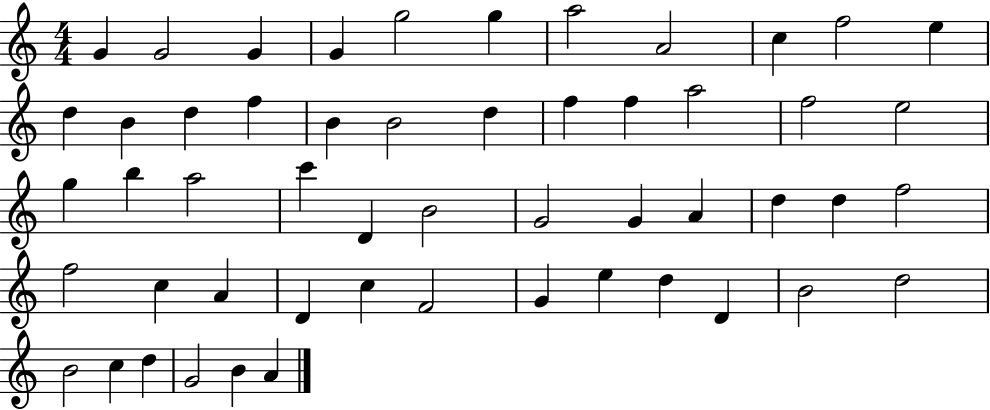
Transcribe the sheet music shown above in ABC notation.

X:1
T:
M:4/4
L:1/8
K:C
G2 G4 G2 | G2 g4 g2 | a4 A4 | c2 f4 e2 |
d2 B2 d2 f2 | B2 B4 d2 | f2 f2 a4 | f4 e4 |
g2 b2 a4 | c'2 D2 B4 | G4 G2 A2 | d2 d2 f4 |
f4 c2 A2 | D2 c2 F4 | G2 e2 d2 D2 | B4 d4 |
B4 c2 d2 | G4 B2 A2 |]